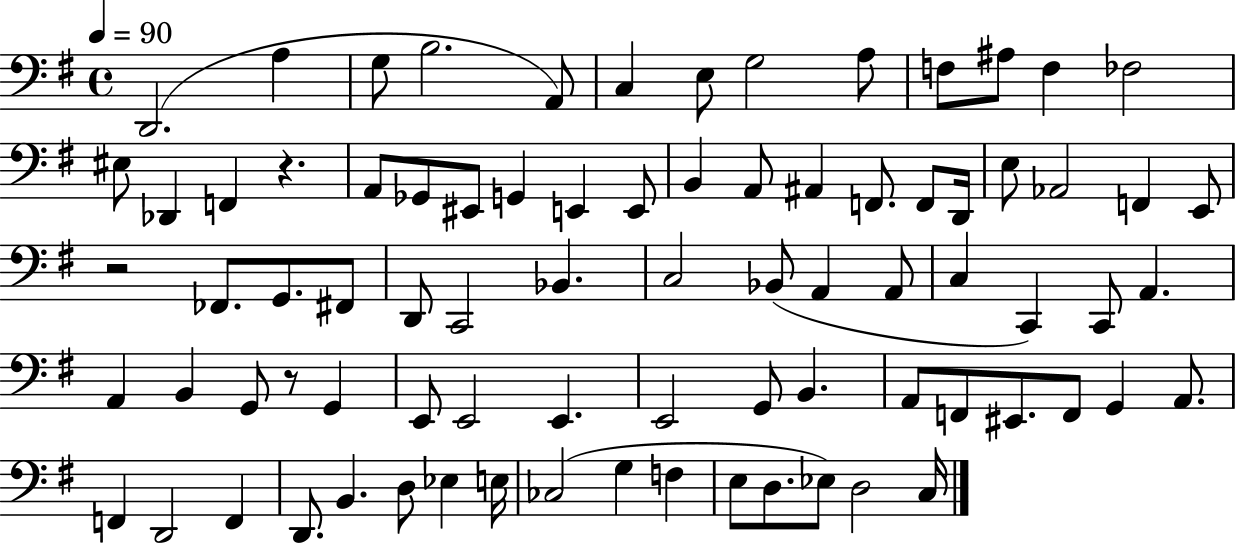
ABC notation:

X:1
T:
M:C
L:1/8
Q:1/4=90
K:G clef=bass
(D,,6 A,2 | G, B,6 A,,) | C,2 E, G,4 A, | =F, ^A, =F,2 _F,4 |
^E, _D,,2 =F,,2 z3 | A,, _G,, ^E,, =G,,2 =E,,2 =E,, | B,,2 A,, ^A,,2 =F,,3/2 =F,, D,,/2 | E, _A,,4 =F,,2 E,, |
z4 _F,,3/2 G,,3/2 ^F,, | D,, C,,4 _B,,3 | C,4 (_B,, A,,2 A,, | C,2 C,,2) C,, A,,3 |
A,,2 B,,2 G,, z G,,2 | E,, E,,4 E,,3 | E,,4 G,, B,,3 | A,, =F,, ^E,,3/2 =F,, G,,2 A,,3/2 |
=F,,2 D,,4 =F,,2 | D,,3/2 B,,3 D, _E,2 =E,/2 | (_C,4 G,2 =F,2 | E, D,3/2 _E,) D,4 C,/2 |]